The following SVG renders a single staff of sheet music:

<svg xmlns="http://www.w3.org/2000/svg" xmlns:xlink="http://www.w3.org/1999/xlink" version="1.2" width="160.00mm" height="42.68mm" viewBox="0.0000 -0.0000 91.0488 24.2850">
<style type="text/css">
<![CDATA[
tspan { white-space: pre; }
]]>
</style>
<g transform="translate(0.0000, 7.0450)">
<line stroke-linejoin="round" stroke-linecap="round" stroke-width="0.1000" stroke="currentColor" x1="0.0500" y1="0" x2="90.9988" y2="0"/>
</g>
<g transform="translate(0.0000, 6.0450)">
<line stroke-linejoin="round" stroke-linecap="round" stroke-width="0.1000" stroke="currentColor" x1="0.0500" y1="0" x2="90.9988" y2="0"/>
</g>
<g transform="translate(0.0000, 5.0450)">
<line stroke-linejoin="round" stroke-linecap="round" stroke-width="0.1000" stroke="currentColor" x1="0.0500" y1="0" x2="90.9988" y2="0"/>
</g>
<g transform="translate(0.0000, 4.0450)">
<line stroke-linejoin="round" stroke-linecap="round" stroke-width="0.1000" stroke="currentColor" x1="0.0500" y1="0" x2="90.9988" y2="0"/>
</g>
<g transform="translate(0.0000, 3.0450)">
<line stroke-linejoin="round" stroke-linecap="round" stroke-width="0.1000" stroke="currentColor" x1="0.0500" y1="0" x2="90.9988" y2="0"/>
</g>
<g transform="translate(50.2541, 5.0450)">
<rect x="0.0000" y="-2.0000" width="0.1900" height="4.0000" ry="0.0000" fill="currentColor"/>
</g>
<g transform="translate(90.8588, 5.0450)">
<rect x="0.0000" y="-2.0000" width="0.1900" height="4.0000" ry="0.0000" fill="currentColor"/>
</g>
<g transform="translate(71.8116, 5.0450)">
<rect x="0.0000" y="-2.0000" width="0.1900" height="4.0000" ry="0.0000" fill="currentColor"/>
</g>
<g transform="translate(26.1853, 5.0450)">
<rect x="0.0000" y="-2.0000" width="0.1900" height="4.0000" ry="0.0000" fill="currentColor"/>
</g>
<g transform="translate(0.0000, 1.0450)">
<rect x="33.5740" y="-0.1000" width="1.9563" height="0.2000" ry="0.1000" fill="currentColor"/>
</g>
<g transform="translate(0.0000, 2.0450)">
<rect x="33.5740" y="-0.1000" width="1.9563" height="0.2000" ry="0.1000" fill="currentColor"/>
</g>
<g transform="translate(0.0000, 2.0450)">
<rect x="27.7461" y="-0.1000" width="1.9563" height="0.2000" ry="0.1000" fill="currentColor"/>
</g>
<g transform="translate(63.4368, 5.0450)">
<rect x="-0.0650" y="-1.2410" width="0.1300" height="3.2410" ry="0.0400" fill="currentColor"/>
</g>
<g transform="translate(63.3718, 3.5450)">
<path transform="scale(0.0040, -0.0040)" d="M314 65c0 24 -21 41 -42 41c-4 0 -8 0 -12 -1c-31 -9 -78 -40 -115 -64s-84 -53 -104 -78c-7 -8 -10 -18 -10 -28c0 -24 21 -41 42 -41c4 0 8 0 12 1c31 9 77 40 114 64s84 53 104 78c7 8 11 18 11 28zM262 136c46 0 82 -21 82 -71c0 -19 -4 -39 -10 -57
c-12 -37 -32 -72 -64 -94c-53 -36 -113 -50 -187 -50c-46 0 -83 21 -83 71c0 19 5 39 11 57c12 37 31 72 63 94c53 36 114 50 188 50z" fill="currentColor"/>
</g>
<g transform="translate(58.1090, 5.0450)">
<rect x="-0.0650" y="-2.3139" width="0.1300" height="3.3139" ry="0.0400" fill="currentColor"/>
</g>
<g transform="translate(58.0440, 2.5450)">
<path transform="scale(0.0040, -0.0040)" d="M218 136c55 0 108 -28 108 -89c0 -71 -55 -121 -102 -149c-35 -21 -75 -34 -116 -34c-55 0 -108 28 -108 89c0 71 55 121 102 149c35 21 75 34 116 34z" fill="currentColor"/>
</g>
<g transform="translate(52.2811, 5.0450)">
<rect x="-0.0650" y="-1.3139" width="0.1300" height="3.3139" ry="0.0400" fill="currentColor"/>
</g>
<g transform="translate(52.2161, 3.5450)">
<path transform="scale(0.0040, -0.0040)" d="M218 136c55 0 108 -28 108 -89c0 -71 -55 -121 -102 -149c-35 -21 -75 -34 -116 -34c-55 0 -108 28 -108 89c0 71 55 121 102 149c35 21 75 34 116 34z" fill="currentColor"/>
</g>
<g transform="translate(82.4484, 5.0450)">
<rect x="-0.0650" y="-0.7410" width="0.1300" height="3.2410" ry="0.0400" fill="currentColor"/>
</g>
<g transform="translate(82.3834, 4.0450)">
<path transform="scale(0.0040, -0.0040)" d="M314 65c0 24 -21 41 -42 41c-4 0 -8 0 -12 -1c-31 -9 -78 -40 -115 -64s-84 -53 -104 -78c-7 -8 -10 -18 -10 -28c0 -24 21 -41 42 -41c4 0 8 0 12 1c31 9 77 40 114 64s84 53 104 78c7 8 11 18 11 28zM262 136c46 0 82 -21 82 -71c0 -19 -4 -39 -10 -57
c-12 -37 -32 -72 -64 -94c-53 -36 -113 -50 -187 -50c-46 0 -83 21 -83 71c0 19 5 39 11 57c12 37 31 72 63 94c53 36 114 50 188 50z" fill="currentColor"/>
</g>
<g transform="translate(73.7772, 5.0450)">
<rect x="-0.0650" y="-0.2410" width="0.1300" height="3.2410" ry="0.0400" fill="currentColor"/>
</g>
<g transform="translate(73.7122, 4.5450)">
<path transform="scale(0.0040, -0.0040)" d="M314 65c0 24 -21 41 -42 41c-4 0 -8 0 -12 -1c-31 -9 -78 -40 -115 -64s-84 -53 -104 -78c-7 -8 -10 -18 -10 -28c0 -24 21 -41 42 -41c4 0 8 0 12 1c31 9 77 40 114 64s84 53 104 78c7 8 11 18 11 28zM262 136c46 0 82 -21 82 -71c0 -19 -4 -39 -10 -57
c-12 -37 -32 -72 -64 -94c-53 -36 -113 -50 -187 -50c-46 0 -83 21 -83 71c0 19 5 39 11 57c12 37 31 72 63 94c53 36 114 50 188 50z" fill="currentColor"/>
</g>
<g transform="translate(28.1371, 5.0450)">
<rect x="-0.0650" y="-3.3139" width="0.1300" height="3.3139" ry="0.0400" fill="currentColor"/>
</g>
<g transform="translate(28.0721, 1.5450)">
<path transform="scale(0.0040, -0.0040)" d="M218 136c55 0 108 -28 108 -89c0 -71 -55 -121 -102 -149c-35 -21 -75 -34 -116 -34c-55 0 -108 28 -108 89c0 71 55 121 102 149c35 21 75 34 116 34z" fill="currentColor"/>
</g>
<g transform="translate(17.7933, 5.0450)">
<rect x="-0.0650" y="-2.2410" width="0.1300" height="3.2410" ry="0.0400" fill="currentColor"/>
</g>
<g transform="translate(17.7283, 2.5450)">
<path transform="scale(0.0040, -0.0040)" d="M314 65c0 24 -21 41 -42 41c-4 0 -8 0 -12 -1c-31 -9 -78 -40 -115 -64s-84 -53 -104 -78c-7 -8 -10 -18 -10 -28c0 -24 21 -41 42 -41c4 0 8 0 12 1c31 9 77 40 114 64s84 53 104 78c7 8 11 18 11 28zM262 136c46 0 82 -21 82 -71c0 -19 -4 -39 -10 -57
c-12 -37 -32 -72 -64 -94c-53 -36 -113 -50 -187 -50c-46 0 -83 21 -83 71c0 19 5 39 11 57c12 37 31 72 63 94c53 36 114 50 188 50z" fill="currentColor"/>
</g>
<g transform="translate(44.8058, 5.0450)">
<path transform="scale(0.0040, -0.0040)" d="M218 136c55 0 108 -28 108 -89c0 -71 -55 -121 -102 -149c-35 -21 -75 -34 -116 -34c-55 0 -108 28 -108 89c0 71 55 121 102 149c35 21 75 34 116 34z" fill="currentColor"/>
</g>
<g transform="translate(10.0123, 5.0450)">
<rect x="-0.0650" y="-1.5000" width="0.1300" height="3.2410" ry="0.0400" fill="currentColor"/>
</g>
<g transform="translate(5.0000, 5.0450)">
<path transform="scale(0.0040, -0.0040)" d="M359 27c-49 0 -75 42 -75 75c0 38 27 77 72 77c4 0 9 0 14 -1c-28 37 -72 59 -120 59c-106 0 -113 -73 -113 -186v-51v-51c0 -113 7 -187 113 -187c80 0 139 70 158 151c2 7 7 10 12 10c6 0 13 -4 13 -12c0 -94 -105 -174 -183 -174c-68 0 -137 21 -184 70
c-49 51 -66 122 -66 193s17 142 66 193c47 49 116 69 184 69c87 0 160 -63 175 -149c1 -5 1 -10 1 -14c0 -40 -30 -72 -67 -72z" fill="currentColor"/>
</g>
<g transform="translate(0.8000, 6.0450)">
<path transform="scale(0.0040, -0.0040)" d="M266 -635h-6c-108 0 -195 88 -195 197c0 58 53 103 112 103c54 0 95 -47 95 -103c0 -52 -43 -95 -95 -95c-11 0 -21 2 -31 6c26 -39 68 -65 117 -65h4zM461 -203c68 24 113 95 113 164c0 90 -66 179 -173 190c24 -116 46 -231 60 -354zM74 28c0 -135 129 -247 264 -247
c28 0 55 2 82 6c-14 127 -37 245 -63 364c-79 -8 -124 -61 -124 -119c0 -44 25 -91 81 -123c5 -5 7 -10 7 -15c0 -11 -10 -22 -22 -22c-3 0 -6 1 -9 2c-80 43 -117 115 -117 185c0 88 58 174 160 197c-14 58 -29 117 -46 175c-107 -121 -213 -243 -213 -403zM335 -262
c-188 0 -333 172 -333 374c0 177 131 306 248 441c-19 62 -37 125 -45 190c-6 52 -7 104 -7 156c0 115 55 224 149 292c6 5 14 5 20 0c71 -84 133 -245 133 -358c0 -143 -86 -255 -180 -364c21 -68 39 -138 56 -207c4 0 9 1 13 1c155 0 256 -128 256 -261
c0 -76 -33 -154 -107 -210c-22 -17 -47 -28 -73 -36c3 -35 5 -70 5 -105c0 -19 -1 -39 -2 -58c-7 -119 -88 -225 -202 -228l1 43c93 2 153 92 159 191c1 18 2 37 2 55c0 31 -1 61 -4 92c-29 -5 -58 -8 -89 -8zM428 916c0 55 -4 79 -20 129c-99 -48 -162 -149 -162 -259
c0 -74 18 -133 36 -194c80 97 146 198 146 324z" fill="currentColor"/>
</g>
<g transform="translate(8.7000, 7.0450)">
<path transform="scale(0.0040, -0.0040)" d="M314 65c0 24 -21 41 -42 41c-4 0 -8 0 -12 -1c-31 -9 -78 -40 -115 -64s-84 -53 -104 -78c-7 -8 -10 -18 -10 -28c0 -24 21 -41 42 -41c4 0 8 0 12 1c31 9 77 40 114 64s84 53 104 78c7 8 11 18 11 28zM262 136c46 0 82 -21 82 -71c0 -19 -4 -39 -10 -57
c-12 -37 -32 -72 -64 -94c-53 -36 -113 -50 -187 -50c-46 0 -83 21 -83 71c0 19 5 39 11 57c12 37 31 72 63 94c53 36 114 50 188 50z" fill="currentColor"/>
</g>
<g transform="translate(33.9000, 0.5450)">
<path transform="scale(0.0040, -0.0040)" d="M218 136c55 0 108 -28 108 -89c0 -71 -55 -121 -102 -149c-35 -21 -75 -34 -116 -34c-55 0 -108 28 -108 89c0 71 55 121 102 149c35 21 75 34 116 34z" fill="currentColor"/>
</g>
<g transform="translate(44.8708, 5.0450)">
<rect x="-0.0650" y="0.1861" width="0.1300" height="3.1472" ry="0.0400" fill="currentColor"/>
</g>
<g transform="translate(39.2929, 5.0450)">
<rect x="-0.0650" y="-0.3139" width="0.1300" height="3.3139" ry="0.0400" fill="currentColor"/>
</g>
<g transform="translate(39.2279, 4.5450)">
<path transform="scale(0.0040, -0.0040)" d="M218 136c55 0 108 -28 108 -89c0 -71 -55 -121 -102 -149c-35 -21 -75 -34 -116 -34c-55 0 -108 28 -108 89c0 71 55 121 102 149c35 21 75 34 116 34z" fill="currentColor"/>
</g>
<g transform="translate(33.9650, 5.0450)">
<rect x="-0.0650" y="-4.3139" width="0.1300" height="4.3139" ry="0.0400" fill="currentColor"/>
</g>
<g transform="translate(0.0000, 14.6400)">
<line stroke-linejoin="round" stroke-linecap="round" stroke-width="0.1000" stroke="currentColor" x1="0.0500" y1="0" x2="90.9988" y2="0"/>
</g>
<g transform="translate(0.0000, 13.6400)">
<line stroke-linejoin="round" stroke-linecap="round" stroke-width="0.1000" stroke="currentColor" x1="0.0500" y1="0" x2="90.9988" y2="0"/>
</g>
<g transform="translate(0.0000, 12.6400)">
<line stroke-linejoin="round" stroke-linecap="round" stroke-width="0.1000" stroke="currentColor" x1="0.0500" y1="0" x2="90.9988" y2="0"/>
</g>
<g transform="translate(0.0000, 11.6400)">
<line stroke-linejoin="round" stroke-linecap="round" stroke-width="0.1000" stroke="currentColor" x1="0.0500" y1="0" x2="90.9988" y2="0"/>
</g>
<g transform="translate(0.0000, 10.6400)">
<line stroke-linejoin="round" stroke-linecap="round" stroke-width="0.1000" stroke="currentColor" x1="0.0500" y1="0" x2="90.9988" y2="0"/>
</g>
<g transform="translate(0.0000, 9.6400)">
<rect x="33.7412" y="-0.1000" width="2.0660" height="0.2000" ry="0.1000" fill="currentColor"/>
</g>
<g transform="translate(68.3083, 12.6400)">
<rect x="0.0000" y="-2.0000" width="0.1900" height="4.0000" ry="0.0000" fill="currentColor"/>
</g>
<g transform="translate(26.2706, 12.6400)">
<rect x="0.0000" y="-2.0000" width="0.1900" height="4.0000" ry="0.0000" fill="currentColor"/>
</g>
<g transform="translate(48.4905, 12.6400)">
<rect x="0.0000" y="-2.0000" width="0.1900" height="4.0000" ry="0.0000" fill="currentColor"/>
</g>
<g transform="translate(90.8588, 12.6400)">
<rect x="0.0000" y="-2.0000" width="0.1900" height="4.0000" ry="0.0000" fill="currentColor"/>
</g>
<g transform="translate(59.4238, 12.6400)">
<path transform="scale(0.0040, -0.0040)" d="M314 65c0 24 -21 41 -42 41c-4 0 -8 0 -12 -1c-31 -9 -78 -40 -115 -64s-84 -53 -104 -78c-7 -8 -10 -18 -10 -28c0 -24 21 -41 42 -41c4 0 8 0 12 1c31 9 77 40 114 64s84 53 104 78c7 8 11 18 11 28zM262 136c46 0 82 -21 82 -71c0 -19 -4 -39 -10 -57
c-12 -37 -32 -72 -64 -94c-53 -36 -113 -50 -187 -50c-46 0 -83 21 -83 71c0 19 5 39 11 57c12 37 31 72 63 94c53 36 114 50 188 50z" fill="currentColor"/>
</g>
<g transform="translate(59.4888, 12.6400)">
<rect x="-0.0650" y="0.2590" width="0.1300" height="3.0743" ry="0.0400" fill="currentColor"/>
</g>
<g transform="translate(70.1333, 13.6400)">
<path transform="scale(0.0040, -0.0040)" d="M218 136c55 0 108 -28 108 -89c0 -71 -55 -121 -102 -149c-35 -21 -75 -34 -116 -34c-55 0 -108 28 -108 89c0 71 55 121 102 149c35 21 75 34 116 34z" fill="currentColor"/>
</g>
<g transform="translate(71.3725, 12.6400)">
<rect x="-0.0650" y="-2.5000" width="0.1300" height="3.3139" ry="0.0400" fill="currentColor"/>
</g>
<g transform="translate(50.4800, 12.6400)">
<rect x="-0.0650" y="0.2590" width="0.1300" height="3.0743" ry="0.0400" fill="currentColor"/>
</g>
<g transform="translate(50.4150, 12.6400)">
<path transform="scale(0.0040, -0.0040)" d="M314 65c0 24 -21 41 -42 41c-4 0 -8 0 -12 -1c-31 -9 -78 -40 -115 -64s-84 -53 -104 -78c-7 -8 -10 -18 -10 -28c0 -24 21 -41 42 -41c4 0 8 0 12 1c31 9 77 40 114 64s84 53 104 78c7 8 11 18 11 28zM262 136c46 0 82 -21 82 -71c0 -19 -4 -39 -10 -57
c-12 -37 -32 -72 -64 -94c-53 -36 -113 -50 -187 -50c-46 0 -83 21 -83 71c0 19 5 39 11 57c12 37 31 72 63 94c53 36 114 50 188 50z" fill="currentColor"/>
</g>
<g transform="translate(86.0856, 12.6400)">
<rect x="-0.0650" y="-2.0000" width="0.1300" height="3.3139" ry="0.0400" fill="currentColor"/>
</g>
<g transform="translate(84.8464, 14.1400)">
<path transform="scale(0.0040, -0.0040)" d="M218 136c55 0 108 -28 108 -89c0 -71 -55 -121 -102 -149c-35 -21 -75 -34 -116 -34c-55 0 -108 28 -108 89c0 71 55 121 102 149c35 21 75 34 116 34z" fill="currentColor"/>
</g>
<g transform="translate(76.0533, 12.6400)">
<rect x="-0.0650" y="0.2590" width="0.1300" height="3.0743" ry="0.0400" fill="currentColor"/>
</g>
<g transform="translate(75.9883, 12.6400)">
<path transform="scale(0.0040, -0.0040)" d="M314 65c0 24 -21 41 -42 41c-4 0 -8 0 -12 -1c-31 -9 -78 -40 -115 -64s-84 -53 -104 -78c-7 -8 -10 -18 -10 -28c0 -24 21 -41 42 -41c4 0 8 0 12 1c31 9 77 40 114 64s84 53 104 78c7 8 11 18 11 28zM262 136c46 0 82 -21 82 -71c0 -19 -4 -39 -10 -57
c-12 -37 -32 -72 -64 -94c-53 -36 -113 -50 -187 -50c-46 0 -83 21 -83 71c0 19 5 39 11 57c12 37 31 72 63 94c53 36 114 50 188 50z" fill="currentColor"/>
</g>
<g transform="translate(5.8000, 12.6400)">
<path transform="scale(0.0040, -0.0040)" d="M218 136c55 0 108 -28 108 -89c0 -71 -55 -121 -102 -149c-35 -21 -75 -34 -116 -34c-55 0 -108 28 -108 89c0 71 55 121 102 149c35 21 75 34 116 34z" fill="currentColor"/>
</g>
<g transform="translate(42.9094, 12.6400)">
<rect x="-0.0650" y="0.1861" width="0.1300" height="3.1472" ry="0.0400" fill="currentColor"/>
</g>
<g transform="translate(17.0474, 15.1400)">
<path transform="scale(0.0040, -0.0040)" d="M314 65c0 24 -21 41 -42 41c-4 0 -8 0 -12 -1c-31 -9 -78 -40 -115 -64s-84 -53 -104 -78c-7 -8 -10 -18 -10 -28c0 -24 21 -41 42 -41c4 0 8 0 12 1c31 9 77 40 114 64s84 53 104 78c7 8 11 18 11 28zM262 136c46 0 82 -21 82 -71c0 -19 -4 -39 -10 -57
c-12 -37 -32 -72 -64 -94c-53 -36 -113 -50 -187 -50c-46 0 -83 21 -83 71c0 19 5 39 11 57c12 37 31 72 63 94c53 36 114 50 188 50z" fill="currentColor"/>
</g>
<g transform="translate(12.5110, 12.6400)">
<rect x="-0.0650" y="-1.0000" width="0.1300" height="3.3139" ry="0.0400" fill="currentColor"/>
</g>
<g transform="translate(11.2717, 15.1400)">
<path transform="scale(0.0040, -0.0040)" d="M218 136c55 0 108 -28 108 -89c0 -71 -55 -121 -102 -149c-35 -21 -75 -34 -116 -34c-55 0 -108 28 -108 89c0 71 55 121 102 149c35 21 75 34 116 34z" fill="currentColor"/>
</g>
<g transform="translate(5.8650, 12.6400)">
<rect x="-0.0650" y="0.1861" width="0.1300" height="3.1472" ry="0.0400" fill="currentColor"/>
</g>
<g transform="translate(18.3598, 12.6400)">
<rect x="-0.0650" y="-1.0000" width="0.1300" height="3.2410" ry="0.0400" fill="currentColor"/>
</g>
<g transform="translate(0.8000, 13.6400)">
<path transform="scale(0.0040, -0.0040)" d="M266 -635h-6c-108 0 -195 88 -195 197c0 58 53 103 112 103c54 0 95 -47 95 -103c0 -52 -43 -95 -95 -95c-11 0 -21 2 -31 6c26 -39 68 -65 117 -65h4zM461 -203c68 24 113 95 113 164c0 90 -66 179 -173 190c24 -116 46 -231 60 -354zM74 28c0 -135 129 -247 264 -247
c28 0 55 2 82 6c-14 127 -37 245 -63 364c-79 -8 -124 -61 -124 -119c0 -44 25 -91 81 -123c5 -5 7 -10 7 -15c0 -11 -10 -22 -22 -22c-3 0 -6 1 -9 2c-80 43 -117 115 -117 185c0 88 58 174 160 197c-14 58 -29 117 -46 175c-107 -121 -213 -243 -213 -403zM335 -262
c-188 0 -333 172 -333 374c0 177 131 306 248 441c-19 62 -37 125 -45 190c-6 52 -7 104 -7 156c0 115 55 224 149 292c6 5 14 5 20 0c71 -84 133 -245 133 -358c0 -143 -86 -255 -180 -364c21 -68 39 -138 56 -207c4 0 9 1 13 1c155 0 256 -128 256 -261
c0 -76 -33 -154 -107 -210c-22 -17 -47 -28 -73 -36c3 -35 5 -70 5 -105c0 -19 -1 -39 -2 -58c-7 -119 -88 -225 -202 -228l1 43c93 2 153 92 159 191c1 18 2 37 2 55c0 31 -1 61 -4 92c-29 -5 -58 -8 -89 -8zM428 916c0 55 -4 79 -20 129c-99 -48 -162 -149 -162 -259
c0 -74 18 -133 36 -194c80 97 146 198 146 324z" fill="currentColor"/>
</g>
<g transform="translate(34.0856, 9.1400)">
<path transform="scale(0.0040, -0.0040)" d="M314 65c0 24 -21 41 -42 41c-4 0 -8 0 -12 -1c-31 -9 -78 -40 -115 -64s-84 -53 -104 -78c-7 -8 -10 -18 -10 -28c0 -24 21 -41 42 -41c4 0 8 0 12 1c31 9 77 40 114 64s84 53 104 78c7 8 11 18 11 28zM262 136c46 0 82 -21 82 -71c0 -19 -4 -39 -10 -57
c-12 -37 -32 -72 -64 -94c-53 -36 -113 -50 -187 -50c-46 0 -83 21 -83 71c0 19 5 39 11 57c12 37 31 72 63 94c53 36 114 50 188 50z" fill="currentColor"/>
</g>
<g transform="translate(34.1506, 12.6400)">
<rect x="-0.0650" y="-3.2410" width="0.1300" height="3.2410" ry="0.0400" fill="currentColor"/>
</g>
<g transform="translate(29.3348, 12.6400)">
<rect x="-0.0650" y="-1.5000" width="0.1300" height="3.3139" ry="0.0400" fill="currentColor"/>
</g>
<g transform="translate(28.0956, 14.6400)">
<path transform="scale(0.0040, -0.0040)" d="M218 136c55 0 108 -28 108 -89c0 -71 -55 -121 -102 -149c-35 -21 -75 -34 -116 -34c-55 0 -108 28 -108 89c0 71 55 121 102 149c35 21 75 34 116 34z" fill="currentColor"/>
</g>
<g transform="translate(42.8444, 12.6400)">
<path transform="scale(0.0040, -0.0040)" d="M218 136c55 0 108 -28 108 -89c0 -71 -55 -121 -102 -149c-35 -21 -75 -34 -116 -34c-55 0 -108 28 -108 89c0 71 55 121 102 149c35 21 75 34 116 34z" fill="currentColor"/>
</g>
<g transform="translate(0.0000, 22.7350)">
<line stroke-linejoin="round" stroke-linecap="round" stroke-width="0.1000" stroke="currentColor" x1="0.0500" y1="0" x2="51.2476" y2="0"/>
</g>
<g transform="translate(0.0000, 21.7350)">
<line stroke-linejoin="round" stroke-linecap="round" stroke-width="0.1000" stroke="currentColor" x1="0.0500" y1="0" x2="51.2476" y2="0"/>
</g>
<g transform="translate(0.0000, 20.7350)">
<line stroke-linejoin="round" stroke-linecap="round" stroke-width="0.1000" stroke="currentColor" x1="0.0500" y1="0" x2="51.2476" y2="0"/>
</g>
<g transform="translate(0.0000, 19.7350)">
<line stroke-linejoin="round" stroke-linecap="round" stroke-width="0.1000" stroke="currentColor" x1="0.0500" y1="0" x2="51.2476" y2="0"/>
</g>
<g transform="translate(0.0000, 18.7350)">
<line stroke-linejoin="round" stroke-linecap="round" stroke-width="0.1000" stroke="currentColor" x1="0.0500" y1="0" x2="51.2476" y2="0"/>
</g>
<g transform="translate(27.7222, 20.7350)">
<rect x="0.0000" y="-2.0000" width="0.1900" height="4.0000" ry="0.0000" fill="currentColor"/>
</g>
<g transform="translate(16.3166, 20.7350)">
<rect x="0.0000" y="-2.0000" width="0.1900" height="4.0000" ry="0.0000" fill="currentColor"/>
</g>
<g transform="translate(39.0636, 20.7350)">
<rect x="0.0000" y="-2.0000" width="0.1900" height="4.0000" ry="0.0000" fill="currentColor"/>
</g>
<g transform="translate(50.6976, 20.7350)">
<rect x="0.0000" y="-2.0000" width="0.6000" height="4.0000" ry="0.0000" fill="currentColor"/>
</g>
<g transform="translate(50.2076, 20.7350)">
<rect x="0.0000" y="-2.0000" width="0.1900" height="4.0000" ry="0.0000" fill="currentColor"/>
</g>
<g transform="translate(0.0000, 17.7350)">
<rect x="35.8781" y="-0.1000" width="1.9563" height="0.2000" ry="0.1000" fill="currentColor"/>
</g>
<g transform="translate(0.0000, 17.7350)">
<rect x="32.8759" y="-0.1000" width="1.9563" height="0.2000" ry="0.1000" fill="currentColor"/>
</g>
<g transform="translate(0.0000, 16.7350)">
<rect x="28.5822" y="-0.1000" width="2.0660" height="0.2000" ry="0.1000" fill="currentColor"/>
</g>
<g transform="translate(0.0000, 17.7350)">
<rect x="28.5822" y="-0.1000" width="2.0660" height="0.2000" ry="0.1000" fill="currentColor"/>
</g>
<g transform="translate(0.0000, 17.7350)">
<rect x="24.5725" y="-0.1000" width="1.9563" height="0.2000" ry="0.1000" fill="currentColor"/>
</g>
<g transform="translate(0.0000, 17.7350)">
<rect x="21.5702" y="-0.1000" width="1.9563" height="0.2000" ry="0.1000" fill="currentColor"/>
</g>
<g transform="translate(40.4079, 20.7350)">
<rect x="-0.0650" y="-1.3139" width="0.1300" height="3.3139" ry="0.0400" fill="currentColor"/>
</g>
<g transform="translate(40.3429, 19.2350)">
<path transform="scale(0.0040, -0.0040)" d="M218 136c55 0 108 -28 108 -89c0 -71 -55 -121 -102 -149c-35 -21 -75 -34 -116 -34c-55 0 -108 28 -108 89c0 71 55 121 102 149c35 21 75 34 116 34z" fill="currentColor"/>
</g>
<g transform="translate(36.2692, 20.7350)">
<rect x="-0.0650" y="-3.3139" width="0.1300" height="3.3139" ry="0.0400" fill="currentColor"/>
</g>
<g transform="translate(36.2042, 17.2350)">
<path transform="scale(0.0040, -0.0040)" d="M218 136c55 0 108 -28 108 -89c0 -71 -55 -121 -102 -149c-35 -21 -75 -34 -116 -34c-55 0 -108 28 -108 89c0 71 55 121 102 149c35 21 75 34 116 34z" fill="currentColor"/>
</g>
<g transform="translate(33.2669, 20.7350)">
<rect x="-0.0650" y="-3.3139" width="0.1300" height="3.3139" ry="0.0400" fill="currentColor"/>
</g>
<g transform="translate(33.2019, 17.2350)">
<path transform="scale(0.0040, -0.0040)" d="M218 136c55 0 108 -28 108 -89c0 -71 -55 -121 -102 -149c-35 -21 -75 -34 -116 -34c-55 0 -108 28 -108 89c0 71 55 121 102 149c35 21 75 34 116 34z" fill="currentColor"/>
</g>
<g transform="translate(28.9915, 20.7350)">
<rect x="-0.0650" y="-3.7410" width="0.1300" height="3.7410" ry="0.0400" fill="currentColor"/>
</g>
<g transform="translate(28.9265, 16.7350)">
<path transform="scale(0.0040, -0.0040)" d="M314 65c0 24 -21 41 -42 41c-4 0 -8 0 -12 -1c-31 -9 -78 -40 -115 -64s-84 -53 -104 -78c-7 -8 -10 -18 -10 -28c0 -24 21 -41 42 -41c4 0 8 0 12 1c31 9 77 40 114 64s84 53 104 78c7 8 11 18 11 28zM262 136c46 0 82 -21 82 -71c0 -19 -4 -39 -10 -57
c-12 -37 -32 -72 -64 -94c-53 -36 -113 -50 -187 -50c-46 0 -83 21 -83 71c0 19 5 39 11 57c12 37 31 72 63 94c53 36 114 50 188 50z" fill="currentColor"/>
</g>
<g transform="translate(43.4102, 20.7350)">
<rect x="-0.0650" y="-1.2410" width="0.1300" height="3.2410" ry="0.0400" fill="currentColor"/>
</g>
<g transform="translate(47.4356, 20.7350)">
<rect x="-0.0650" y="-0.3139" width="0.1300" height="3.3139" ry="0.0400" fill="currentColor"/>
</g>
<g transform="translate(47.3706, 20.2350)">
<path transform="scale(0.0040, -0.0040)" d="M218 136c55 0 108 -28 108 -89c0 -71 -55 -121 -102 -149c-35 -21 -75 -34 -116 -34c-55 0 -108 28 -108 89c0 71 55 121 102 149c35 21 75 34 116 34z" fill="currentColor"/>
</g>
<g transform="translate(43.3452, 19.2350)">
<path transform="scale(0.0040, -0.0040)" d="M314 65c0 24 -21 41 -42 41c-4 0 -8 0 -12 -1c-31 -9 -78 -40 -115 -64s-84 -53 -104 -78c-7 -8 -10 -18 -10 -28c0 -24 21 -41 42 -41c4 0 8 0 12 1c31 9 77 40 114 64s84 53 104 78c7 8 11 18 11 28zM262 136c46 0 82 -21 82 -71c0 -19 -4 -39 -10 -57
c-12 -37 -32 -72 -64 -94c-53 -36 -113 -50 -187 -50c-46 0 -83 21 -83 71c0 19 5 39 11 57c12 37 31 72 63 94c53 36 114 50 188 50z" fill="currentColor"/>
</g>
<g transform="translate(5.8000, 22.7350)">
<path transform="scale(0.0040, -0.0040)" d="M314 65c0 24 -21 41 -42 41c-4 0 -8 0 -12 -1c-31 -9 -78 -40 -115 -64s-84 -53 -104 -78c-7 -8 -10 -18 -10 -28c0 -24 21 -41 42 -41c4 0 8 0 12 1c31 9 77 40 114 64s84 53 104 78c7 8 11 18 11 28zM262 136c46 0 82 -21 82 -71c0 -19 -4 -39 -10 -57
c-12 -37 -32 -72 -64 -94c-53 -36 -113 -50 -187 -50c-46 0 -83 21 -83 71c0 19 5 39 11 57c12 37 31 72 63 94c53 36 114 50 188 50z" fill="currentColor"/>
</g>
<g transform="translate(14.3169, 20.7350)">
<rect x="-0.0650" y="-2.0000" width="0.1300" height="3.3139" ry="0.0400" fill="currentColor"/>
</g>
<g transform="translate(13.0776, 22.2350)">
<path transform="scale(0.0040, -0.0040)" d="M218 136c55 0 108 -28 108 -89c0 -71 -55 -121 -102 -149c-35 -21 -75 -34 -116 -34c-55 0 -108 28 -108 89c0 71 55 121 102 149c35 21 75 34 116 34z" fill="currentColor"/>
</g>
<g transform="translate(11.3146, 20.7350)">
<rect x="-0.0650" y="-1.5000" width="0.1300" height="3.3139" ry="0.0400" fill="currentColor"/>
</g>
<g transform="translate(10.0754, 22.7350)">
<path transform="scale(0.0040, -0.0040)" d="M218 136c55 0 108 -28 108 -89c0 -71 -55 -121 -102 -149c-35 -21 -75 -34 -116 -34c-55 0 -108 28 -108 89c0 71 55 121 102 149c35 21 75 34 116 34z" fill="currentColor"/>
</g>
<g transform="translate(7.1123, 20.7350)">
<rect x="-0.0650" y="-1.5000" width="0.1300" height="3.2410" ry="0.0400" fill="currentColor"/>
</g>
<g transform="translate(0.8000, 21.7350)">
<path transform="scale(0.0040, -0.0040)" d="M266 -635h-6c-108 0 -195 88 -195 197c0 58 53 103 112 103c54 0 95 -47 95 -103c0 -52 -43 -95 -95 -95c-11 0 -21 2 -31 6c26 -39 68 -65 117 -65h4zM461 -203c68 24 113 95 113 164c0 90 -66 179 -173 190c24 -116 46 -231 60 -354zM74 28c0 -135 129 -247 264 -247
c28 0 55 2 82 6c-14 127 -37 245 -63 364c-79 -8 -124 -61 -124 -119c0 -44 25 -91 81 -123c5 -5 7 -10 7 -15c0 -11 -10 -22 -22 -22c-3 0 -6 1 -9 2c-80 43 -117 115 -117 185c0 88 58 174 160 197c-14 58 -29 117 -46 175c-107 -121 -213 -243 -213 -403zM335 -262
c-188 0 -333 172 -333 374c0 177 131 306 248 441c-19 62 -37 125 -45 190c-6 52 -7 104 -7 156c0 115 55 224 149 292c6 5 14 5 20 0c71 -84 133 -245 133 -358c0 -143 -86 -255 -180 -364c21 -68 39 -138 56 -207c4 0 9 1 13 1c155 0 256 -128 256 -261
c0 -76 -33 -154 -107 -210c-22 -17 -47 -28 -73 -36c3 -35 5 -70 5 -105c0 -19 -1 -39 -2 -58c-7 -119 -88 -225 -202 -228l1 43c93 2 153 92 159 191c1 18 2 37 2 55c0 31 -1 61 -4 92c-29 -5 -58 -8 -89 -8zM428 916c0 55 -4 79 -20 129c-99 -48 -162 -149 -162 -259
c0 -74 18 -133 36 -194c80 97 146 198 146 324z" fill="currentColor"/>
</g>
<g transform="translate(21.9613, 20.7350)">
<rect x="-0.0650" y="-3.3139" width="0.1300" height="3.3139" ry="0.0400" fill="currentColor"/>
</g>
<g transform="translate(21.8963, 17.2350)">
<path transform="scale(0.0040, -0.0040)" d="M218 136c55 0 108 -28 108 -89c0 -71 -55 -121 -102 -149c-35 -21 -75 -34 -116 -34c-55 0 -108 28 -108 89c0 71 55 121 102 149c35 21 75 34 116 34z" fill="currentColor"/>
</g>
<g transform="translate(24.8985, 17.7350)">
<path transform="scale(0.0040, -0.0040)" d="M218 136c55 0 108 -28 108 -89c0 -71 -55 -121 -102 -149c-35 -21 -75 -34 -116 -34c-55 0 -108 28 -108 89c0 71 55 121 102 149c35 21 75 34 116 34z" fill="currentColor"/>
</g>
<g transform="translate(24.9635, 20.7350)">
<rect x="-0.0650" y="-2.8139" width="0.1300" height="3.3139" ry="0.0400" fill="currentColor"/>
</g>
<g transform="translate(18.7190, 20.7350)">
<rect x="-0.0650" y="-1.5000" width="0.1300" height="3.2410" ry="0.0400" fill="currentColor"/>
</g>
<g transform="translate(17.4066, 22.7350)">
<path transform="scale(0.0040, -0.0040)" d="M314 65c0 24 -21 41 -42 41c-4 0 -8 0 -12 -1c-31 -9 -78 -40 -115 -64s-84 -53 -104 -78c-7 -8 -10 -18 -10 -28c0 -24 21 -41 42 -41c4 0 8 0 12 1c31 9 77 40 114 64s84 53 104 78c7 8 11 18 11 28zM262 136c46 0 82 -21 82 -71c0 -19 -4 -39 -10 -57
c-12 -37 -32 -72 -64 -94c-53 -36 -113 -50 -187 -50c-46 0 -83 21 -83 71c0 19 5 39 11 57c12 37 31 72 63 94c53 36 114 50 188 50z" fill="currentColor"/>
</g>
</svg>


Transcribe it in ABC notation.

X:1
T:
M:C
L:1/8
K:C
E4 g4 | b2 d'2 c2 B2 | e2 g2 e4 | c4 d4 |
B2 D2 D4 | E2 b4 B2 | B4 B4 | G2 B4 F2 |
E4 E2 F2 | E4 b2 a2 | c'4 b2 b2 | e2 e4 c2 |]